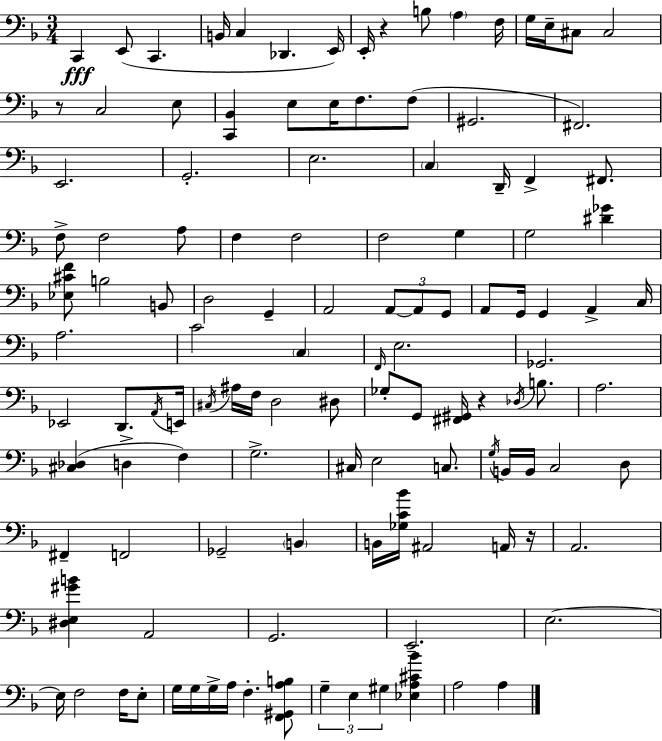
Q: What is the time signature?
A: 3/4